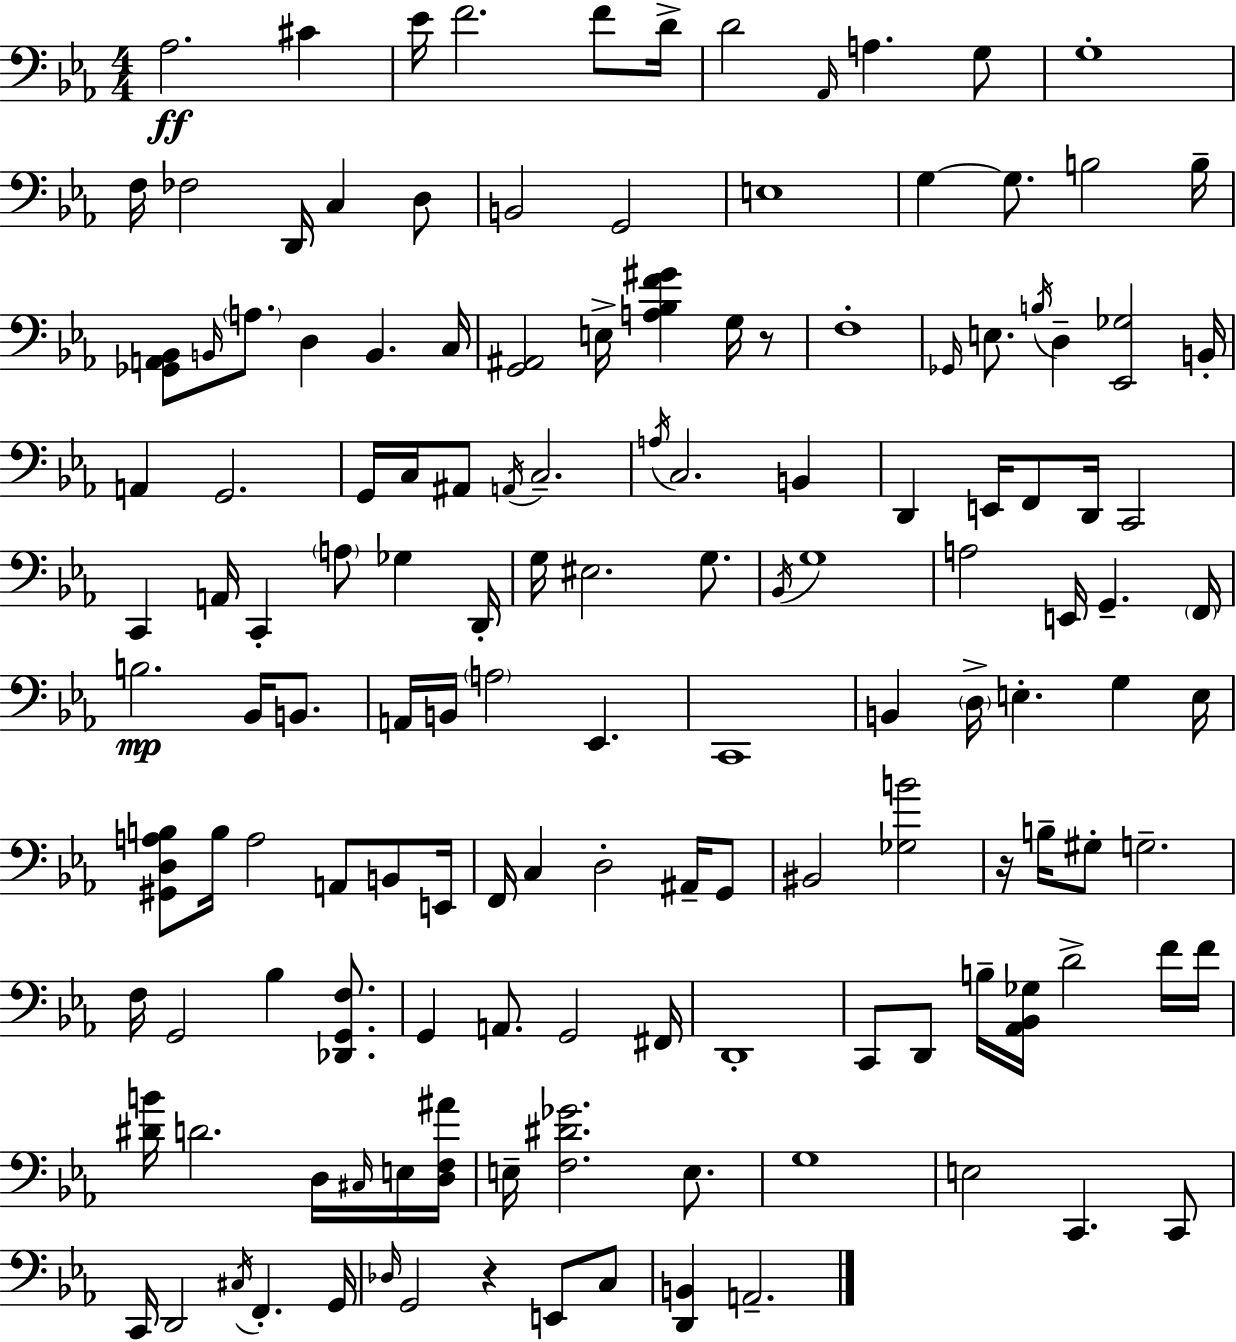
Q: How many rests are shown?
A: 3